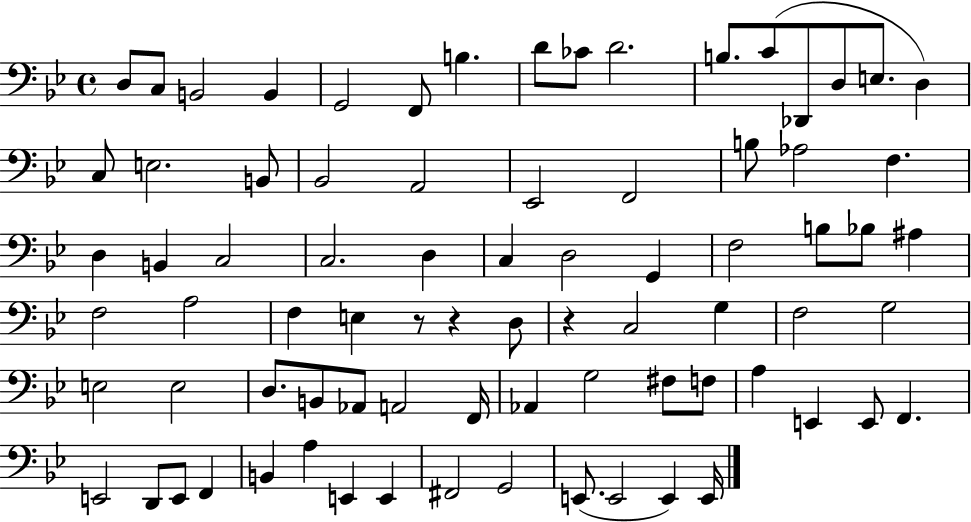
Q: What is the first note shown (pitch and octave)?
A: D3